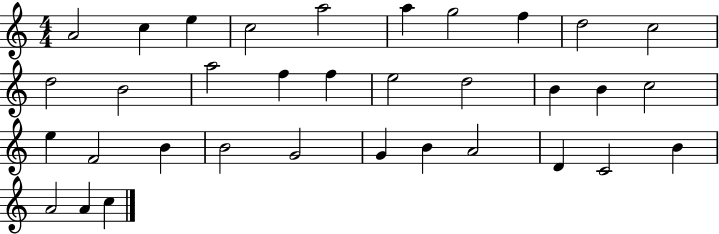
X:1
T:
M:4/4
L:1/8
K:C
A4 c2 e2 | c4 a4 | a2 g4 f2 | d4 c4 |
d4 B4 | a4 f2 f2 | e4 d4 | B2 B2 c4 |
e2 F4 B2 | B4 G4 | G2 B2 A4 | D2 C4 B2 |
A4 A2 c2 |]